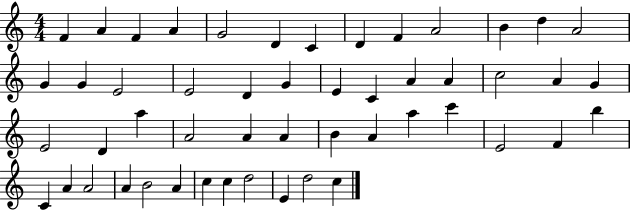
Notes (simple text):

F4/q A4/q F4/q A4/q G4/h D4/q C4/q D4/q F4/q A4/h B4/q D5/q A4/h G4/q G4/q E4/h E4/h D4/q G4/q E4/q C4/q A4/q A4/q C5/h A4/q G4/q E4/h D4/q A5/q A4/h A4/q A4/q B4/q A4/q A5/q C6/q E4/h F4/q B5/q C4/q A4/q A4/h A4/q B4/h A4/q C5/q C5/q D5/h E4/q D5/h C5/q